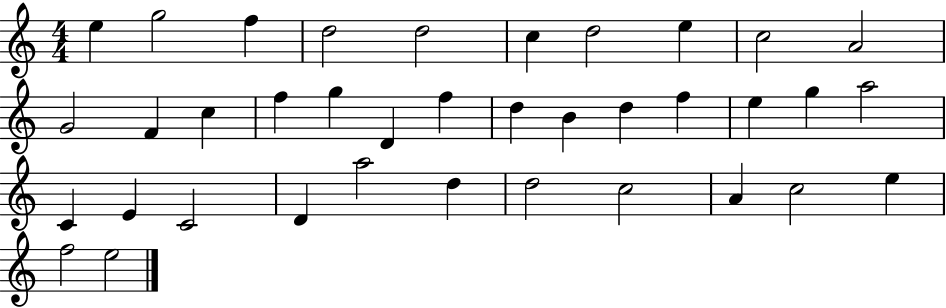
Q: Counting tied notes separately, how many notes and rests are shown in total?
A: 37